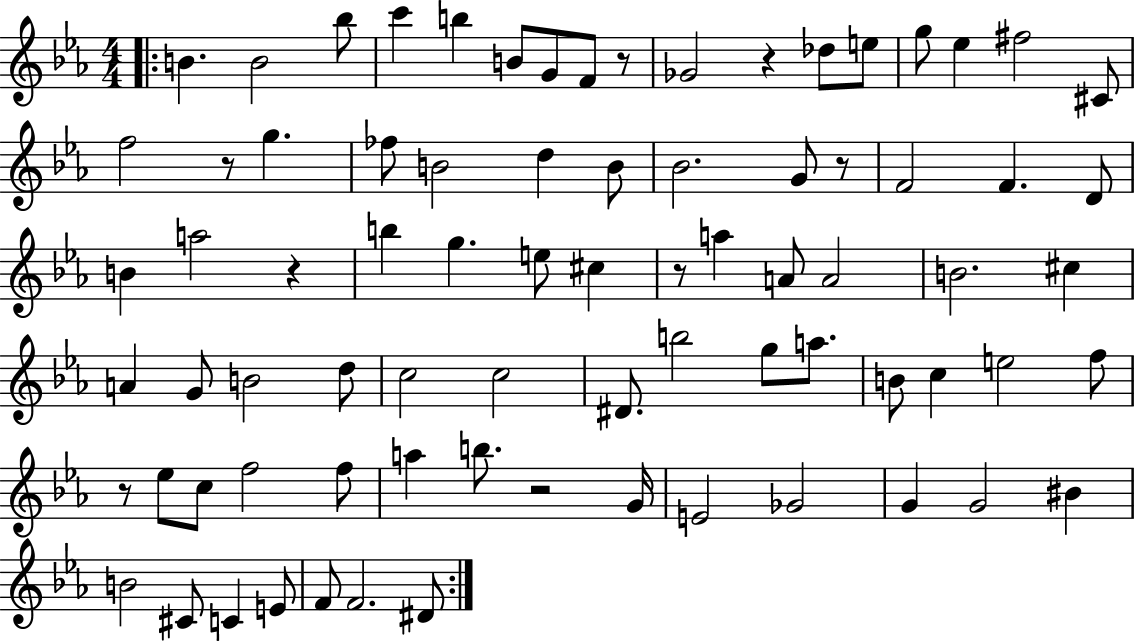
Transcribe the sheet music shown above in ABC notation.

X:1
T:
M:4/4
L:1/8
K:Eb
|: =B3 =B4 _b | c'2 =b2 =B G F z | _G4 z2 _d =e | g e2 ^f4 ^C |
f4 z g3 | _f =B4 d2 =B | B6 G z | F4 F3 D |
=B2 =a4 z2 | =b2 g3 =e ^c2 | z =a2 =A =A4 | =B6 ^c2 |
=A2 G =B4 d | c4 c4 | ^D3/2 =b4 g =a3/2 | =B c2 =e4 f |
z e c f4 f | =a2 =b3/2 z4 G/2 | =E4 _G4 | G2 G4 ^B2 |
=B4 ^C =C2 =E | F F6 ^D :|